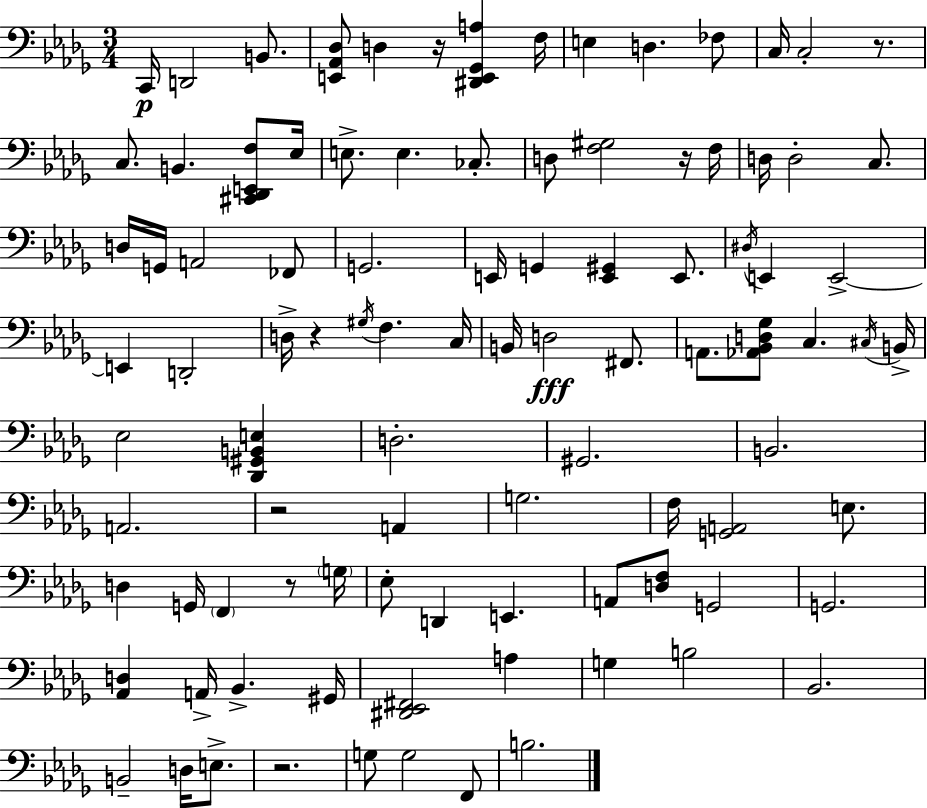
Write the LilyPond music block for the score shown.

{
  \clef bass
  \numericTimeSignature
  \time 3/4
  \key bes \minor
  c,16\p d,2 b,8. | <e, aes, des>8 d4 r16 <dis, e, ges, a>4 f16 | e4 d4. fes8 | c16 c2-. r8. | \break c8. b,4. <cis, des, e, f>8 ees16 | e8.-> e4. ces8.-. | d8 <f gis>2 r16 f16 | d16 d2-. c8. | \break d16 g,16 a,2 fes,8 | g,2. | e,16 g,4 <e, gis,>4 e,8. | \acciaccatura { dis16 } e,4 e,2->~ | \break e,4 d,2-. | d16-> r4 \acciaccatura { gis16 } f4. c16 | b,16 d2\fff fis,8. | a,8. <aes, bes, d ges>8 c4. \acciaccatura { cis16 } b,16-> | \break ees2 <des, gis, b, e>4 | d2.-. | gis,2. | b,2. | \break a,2. | r2 a,4 | g2. | f16 <g, a,>2 e8. | \break d4 g,16 \parenthesize f,4 r8 \parenthesize g16 | ees8-. d,4 e,4. | a,8 <d f>8 g,2 | g,2. | \break <aes, d>4 a,16-> bes,4.-> gis,16 | <dis, ees, fis,>2 a4 | g4 b2 | bes,2. | \break b,2-- d16 e8.-> | r2. | g8 g2 f,8 | b2. | \break \bar "|."
}